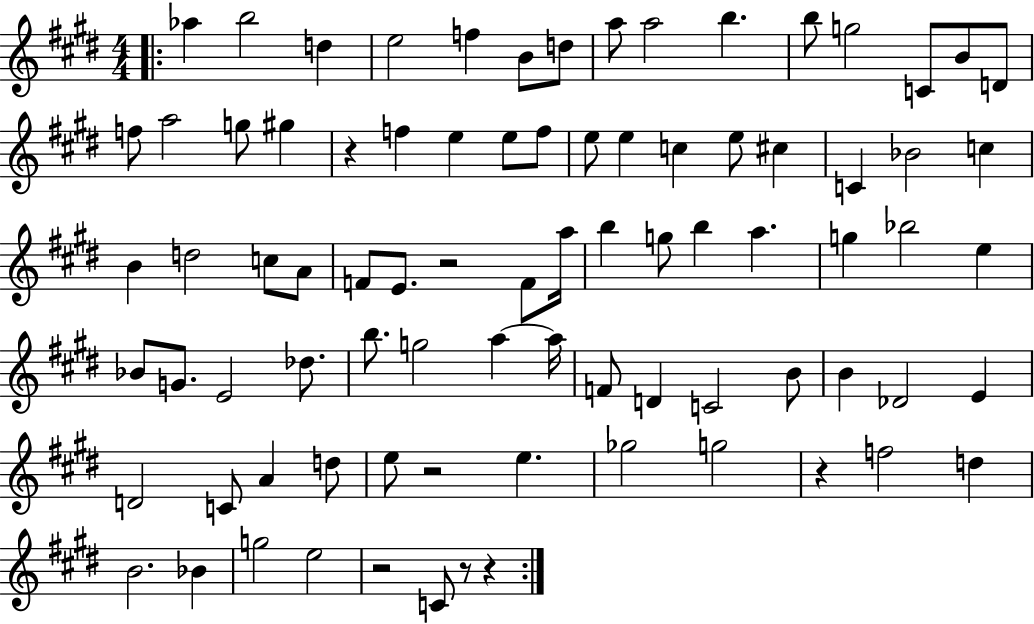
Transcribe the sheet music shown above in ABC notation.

X:1
T:
M:4/4
L:1/8
K:E
|: _a2 b4 =d2 | e4 =f2 B =d | a a4 b3 | b =g4 =C B =D |
=f a4 =g ^g2 | z2 =f2 e2 e =f | e e2 =c2 e ^c2 | =C2 _B4 =c2 |
B2 =d4 =c A | =F E3/2 z4 =F a/2 | b2 =g b2 a3 | =g2 _b4 e2 |
_B =G3/2 E4 _d3/2 | b3/2 =g4 a2- a/2 | =F =D2 =C4 B | B2 _D4 E2 |
=D4 =C A2 =d | e z4 e3 | _g4 =g4 | z2 =f4 =d2 |
B6 _B2 | =g4 e4 | z4 =C z z2 :|